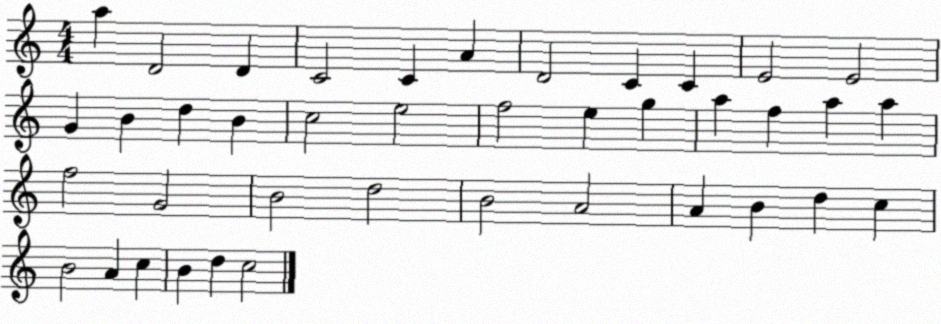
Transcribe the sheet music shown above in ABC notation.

X:1
T:
M:4/4
L:1/8
K:C
a2 D4 D2 | C4 C2 A2 | D4 C2 C2 | E4 E4 |
G2 B2 d2 B2 | c4 e4 | f4 e2 g2 | a2 f2 a2 a2 |
f4 G4 | B4 d4 | B4 A4 | A2 B2 d2 c2 |
B4 A2 c2 | B2 d2 c4 |]